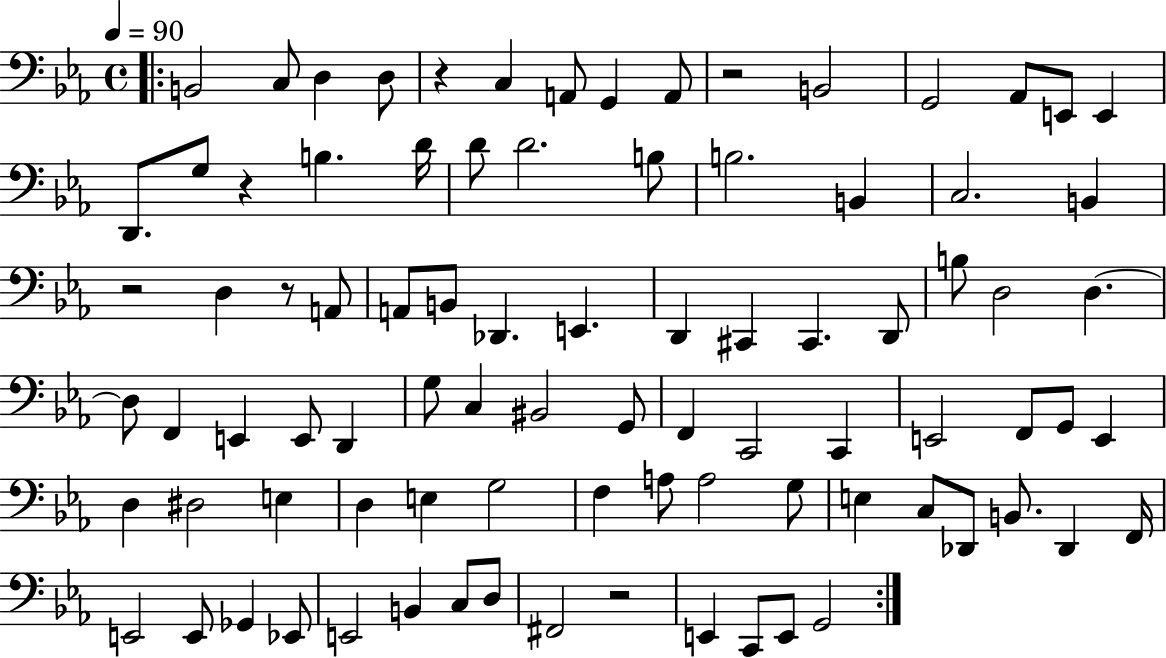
B2/h C3/e D3/q D3/e R/q C3/q A2/e G2/q A2/e R/h B2/h G2/h Ab2/e E2/e E2/q D2/e. G3/e R/q B3/q. D4/s D4/e D4/h. B3/e B3/h. B2/q C3/h. B2/q R/h D3/q R/e A2/e A2/e B2/e Db2/q. E2/q. D2/q C#2/q C#2/q. D2/e B3/e D3/h D3/q. D3/e F2/q E2/q E2/e D2/q G3/e C3/q B#2/h G2/e F2/q C2/h C2/q E2/h F2/e G2/e E2/q D3/q D#3/h E3/q D3/q E3/q G3/h F3/q A3/e A3/h G3/e E3/q C3/e Db2/e B2/e. Db2/q F2/s E2/h E2/e Gb2/q Eb2/e E2/h B2/q C3/e D3/e F#2/h R/h E2/q C2/e E2/e G2/h